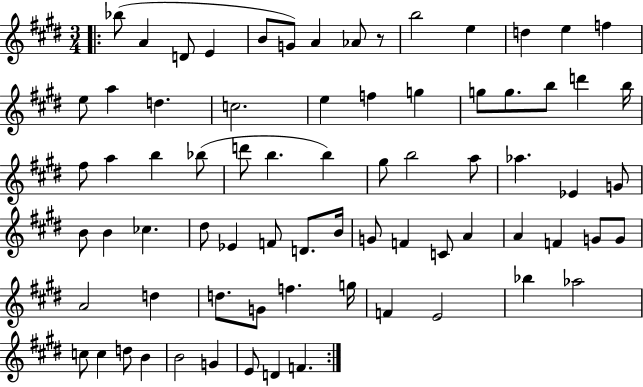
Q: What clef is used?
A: treble